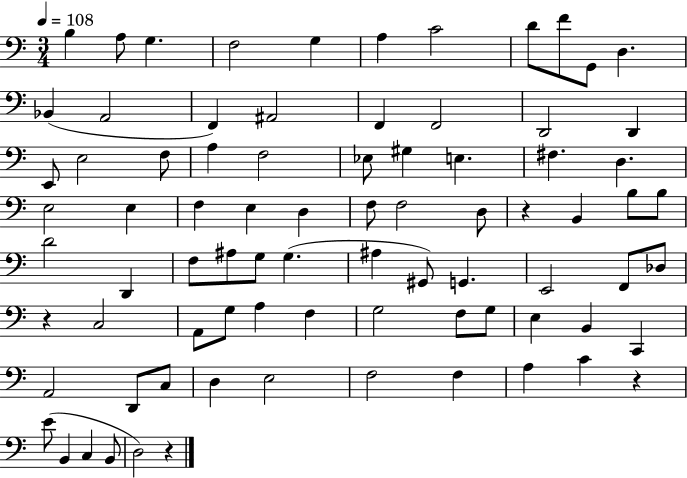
B3/q A3/e G3/q. F3/h G3/q A3/q C4/h D4/e F4/e G2/e D3/q. Bb2/q A2/h F2/q A#2/h F2/q F2/h D2/h D2/q E2/e E3/h F3/e A3/q F3/h Eb3/e G#3/q E3/q. F#3/q. D3/q. E3/h E3/q F3/q E3/q D3/q F3/e F3/h D3/e R/q B2/q B3/e B3/e D4/h D2/q F3/e A#3/e G3/e G3/q. A#3/q G#2/e G2/q. E2/h F2/e Db3/e R/q C3/h A2/e G3/e A3/q F3/q G3/h F3/e G3/e E3/q B2/q C2/q A2/h D2/e C3/e D3/q E3/h F3/h F3/q A3/q C4/q R/q E4/e B2/q C3/q B2/e D3/h R/q